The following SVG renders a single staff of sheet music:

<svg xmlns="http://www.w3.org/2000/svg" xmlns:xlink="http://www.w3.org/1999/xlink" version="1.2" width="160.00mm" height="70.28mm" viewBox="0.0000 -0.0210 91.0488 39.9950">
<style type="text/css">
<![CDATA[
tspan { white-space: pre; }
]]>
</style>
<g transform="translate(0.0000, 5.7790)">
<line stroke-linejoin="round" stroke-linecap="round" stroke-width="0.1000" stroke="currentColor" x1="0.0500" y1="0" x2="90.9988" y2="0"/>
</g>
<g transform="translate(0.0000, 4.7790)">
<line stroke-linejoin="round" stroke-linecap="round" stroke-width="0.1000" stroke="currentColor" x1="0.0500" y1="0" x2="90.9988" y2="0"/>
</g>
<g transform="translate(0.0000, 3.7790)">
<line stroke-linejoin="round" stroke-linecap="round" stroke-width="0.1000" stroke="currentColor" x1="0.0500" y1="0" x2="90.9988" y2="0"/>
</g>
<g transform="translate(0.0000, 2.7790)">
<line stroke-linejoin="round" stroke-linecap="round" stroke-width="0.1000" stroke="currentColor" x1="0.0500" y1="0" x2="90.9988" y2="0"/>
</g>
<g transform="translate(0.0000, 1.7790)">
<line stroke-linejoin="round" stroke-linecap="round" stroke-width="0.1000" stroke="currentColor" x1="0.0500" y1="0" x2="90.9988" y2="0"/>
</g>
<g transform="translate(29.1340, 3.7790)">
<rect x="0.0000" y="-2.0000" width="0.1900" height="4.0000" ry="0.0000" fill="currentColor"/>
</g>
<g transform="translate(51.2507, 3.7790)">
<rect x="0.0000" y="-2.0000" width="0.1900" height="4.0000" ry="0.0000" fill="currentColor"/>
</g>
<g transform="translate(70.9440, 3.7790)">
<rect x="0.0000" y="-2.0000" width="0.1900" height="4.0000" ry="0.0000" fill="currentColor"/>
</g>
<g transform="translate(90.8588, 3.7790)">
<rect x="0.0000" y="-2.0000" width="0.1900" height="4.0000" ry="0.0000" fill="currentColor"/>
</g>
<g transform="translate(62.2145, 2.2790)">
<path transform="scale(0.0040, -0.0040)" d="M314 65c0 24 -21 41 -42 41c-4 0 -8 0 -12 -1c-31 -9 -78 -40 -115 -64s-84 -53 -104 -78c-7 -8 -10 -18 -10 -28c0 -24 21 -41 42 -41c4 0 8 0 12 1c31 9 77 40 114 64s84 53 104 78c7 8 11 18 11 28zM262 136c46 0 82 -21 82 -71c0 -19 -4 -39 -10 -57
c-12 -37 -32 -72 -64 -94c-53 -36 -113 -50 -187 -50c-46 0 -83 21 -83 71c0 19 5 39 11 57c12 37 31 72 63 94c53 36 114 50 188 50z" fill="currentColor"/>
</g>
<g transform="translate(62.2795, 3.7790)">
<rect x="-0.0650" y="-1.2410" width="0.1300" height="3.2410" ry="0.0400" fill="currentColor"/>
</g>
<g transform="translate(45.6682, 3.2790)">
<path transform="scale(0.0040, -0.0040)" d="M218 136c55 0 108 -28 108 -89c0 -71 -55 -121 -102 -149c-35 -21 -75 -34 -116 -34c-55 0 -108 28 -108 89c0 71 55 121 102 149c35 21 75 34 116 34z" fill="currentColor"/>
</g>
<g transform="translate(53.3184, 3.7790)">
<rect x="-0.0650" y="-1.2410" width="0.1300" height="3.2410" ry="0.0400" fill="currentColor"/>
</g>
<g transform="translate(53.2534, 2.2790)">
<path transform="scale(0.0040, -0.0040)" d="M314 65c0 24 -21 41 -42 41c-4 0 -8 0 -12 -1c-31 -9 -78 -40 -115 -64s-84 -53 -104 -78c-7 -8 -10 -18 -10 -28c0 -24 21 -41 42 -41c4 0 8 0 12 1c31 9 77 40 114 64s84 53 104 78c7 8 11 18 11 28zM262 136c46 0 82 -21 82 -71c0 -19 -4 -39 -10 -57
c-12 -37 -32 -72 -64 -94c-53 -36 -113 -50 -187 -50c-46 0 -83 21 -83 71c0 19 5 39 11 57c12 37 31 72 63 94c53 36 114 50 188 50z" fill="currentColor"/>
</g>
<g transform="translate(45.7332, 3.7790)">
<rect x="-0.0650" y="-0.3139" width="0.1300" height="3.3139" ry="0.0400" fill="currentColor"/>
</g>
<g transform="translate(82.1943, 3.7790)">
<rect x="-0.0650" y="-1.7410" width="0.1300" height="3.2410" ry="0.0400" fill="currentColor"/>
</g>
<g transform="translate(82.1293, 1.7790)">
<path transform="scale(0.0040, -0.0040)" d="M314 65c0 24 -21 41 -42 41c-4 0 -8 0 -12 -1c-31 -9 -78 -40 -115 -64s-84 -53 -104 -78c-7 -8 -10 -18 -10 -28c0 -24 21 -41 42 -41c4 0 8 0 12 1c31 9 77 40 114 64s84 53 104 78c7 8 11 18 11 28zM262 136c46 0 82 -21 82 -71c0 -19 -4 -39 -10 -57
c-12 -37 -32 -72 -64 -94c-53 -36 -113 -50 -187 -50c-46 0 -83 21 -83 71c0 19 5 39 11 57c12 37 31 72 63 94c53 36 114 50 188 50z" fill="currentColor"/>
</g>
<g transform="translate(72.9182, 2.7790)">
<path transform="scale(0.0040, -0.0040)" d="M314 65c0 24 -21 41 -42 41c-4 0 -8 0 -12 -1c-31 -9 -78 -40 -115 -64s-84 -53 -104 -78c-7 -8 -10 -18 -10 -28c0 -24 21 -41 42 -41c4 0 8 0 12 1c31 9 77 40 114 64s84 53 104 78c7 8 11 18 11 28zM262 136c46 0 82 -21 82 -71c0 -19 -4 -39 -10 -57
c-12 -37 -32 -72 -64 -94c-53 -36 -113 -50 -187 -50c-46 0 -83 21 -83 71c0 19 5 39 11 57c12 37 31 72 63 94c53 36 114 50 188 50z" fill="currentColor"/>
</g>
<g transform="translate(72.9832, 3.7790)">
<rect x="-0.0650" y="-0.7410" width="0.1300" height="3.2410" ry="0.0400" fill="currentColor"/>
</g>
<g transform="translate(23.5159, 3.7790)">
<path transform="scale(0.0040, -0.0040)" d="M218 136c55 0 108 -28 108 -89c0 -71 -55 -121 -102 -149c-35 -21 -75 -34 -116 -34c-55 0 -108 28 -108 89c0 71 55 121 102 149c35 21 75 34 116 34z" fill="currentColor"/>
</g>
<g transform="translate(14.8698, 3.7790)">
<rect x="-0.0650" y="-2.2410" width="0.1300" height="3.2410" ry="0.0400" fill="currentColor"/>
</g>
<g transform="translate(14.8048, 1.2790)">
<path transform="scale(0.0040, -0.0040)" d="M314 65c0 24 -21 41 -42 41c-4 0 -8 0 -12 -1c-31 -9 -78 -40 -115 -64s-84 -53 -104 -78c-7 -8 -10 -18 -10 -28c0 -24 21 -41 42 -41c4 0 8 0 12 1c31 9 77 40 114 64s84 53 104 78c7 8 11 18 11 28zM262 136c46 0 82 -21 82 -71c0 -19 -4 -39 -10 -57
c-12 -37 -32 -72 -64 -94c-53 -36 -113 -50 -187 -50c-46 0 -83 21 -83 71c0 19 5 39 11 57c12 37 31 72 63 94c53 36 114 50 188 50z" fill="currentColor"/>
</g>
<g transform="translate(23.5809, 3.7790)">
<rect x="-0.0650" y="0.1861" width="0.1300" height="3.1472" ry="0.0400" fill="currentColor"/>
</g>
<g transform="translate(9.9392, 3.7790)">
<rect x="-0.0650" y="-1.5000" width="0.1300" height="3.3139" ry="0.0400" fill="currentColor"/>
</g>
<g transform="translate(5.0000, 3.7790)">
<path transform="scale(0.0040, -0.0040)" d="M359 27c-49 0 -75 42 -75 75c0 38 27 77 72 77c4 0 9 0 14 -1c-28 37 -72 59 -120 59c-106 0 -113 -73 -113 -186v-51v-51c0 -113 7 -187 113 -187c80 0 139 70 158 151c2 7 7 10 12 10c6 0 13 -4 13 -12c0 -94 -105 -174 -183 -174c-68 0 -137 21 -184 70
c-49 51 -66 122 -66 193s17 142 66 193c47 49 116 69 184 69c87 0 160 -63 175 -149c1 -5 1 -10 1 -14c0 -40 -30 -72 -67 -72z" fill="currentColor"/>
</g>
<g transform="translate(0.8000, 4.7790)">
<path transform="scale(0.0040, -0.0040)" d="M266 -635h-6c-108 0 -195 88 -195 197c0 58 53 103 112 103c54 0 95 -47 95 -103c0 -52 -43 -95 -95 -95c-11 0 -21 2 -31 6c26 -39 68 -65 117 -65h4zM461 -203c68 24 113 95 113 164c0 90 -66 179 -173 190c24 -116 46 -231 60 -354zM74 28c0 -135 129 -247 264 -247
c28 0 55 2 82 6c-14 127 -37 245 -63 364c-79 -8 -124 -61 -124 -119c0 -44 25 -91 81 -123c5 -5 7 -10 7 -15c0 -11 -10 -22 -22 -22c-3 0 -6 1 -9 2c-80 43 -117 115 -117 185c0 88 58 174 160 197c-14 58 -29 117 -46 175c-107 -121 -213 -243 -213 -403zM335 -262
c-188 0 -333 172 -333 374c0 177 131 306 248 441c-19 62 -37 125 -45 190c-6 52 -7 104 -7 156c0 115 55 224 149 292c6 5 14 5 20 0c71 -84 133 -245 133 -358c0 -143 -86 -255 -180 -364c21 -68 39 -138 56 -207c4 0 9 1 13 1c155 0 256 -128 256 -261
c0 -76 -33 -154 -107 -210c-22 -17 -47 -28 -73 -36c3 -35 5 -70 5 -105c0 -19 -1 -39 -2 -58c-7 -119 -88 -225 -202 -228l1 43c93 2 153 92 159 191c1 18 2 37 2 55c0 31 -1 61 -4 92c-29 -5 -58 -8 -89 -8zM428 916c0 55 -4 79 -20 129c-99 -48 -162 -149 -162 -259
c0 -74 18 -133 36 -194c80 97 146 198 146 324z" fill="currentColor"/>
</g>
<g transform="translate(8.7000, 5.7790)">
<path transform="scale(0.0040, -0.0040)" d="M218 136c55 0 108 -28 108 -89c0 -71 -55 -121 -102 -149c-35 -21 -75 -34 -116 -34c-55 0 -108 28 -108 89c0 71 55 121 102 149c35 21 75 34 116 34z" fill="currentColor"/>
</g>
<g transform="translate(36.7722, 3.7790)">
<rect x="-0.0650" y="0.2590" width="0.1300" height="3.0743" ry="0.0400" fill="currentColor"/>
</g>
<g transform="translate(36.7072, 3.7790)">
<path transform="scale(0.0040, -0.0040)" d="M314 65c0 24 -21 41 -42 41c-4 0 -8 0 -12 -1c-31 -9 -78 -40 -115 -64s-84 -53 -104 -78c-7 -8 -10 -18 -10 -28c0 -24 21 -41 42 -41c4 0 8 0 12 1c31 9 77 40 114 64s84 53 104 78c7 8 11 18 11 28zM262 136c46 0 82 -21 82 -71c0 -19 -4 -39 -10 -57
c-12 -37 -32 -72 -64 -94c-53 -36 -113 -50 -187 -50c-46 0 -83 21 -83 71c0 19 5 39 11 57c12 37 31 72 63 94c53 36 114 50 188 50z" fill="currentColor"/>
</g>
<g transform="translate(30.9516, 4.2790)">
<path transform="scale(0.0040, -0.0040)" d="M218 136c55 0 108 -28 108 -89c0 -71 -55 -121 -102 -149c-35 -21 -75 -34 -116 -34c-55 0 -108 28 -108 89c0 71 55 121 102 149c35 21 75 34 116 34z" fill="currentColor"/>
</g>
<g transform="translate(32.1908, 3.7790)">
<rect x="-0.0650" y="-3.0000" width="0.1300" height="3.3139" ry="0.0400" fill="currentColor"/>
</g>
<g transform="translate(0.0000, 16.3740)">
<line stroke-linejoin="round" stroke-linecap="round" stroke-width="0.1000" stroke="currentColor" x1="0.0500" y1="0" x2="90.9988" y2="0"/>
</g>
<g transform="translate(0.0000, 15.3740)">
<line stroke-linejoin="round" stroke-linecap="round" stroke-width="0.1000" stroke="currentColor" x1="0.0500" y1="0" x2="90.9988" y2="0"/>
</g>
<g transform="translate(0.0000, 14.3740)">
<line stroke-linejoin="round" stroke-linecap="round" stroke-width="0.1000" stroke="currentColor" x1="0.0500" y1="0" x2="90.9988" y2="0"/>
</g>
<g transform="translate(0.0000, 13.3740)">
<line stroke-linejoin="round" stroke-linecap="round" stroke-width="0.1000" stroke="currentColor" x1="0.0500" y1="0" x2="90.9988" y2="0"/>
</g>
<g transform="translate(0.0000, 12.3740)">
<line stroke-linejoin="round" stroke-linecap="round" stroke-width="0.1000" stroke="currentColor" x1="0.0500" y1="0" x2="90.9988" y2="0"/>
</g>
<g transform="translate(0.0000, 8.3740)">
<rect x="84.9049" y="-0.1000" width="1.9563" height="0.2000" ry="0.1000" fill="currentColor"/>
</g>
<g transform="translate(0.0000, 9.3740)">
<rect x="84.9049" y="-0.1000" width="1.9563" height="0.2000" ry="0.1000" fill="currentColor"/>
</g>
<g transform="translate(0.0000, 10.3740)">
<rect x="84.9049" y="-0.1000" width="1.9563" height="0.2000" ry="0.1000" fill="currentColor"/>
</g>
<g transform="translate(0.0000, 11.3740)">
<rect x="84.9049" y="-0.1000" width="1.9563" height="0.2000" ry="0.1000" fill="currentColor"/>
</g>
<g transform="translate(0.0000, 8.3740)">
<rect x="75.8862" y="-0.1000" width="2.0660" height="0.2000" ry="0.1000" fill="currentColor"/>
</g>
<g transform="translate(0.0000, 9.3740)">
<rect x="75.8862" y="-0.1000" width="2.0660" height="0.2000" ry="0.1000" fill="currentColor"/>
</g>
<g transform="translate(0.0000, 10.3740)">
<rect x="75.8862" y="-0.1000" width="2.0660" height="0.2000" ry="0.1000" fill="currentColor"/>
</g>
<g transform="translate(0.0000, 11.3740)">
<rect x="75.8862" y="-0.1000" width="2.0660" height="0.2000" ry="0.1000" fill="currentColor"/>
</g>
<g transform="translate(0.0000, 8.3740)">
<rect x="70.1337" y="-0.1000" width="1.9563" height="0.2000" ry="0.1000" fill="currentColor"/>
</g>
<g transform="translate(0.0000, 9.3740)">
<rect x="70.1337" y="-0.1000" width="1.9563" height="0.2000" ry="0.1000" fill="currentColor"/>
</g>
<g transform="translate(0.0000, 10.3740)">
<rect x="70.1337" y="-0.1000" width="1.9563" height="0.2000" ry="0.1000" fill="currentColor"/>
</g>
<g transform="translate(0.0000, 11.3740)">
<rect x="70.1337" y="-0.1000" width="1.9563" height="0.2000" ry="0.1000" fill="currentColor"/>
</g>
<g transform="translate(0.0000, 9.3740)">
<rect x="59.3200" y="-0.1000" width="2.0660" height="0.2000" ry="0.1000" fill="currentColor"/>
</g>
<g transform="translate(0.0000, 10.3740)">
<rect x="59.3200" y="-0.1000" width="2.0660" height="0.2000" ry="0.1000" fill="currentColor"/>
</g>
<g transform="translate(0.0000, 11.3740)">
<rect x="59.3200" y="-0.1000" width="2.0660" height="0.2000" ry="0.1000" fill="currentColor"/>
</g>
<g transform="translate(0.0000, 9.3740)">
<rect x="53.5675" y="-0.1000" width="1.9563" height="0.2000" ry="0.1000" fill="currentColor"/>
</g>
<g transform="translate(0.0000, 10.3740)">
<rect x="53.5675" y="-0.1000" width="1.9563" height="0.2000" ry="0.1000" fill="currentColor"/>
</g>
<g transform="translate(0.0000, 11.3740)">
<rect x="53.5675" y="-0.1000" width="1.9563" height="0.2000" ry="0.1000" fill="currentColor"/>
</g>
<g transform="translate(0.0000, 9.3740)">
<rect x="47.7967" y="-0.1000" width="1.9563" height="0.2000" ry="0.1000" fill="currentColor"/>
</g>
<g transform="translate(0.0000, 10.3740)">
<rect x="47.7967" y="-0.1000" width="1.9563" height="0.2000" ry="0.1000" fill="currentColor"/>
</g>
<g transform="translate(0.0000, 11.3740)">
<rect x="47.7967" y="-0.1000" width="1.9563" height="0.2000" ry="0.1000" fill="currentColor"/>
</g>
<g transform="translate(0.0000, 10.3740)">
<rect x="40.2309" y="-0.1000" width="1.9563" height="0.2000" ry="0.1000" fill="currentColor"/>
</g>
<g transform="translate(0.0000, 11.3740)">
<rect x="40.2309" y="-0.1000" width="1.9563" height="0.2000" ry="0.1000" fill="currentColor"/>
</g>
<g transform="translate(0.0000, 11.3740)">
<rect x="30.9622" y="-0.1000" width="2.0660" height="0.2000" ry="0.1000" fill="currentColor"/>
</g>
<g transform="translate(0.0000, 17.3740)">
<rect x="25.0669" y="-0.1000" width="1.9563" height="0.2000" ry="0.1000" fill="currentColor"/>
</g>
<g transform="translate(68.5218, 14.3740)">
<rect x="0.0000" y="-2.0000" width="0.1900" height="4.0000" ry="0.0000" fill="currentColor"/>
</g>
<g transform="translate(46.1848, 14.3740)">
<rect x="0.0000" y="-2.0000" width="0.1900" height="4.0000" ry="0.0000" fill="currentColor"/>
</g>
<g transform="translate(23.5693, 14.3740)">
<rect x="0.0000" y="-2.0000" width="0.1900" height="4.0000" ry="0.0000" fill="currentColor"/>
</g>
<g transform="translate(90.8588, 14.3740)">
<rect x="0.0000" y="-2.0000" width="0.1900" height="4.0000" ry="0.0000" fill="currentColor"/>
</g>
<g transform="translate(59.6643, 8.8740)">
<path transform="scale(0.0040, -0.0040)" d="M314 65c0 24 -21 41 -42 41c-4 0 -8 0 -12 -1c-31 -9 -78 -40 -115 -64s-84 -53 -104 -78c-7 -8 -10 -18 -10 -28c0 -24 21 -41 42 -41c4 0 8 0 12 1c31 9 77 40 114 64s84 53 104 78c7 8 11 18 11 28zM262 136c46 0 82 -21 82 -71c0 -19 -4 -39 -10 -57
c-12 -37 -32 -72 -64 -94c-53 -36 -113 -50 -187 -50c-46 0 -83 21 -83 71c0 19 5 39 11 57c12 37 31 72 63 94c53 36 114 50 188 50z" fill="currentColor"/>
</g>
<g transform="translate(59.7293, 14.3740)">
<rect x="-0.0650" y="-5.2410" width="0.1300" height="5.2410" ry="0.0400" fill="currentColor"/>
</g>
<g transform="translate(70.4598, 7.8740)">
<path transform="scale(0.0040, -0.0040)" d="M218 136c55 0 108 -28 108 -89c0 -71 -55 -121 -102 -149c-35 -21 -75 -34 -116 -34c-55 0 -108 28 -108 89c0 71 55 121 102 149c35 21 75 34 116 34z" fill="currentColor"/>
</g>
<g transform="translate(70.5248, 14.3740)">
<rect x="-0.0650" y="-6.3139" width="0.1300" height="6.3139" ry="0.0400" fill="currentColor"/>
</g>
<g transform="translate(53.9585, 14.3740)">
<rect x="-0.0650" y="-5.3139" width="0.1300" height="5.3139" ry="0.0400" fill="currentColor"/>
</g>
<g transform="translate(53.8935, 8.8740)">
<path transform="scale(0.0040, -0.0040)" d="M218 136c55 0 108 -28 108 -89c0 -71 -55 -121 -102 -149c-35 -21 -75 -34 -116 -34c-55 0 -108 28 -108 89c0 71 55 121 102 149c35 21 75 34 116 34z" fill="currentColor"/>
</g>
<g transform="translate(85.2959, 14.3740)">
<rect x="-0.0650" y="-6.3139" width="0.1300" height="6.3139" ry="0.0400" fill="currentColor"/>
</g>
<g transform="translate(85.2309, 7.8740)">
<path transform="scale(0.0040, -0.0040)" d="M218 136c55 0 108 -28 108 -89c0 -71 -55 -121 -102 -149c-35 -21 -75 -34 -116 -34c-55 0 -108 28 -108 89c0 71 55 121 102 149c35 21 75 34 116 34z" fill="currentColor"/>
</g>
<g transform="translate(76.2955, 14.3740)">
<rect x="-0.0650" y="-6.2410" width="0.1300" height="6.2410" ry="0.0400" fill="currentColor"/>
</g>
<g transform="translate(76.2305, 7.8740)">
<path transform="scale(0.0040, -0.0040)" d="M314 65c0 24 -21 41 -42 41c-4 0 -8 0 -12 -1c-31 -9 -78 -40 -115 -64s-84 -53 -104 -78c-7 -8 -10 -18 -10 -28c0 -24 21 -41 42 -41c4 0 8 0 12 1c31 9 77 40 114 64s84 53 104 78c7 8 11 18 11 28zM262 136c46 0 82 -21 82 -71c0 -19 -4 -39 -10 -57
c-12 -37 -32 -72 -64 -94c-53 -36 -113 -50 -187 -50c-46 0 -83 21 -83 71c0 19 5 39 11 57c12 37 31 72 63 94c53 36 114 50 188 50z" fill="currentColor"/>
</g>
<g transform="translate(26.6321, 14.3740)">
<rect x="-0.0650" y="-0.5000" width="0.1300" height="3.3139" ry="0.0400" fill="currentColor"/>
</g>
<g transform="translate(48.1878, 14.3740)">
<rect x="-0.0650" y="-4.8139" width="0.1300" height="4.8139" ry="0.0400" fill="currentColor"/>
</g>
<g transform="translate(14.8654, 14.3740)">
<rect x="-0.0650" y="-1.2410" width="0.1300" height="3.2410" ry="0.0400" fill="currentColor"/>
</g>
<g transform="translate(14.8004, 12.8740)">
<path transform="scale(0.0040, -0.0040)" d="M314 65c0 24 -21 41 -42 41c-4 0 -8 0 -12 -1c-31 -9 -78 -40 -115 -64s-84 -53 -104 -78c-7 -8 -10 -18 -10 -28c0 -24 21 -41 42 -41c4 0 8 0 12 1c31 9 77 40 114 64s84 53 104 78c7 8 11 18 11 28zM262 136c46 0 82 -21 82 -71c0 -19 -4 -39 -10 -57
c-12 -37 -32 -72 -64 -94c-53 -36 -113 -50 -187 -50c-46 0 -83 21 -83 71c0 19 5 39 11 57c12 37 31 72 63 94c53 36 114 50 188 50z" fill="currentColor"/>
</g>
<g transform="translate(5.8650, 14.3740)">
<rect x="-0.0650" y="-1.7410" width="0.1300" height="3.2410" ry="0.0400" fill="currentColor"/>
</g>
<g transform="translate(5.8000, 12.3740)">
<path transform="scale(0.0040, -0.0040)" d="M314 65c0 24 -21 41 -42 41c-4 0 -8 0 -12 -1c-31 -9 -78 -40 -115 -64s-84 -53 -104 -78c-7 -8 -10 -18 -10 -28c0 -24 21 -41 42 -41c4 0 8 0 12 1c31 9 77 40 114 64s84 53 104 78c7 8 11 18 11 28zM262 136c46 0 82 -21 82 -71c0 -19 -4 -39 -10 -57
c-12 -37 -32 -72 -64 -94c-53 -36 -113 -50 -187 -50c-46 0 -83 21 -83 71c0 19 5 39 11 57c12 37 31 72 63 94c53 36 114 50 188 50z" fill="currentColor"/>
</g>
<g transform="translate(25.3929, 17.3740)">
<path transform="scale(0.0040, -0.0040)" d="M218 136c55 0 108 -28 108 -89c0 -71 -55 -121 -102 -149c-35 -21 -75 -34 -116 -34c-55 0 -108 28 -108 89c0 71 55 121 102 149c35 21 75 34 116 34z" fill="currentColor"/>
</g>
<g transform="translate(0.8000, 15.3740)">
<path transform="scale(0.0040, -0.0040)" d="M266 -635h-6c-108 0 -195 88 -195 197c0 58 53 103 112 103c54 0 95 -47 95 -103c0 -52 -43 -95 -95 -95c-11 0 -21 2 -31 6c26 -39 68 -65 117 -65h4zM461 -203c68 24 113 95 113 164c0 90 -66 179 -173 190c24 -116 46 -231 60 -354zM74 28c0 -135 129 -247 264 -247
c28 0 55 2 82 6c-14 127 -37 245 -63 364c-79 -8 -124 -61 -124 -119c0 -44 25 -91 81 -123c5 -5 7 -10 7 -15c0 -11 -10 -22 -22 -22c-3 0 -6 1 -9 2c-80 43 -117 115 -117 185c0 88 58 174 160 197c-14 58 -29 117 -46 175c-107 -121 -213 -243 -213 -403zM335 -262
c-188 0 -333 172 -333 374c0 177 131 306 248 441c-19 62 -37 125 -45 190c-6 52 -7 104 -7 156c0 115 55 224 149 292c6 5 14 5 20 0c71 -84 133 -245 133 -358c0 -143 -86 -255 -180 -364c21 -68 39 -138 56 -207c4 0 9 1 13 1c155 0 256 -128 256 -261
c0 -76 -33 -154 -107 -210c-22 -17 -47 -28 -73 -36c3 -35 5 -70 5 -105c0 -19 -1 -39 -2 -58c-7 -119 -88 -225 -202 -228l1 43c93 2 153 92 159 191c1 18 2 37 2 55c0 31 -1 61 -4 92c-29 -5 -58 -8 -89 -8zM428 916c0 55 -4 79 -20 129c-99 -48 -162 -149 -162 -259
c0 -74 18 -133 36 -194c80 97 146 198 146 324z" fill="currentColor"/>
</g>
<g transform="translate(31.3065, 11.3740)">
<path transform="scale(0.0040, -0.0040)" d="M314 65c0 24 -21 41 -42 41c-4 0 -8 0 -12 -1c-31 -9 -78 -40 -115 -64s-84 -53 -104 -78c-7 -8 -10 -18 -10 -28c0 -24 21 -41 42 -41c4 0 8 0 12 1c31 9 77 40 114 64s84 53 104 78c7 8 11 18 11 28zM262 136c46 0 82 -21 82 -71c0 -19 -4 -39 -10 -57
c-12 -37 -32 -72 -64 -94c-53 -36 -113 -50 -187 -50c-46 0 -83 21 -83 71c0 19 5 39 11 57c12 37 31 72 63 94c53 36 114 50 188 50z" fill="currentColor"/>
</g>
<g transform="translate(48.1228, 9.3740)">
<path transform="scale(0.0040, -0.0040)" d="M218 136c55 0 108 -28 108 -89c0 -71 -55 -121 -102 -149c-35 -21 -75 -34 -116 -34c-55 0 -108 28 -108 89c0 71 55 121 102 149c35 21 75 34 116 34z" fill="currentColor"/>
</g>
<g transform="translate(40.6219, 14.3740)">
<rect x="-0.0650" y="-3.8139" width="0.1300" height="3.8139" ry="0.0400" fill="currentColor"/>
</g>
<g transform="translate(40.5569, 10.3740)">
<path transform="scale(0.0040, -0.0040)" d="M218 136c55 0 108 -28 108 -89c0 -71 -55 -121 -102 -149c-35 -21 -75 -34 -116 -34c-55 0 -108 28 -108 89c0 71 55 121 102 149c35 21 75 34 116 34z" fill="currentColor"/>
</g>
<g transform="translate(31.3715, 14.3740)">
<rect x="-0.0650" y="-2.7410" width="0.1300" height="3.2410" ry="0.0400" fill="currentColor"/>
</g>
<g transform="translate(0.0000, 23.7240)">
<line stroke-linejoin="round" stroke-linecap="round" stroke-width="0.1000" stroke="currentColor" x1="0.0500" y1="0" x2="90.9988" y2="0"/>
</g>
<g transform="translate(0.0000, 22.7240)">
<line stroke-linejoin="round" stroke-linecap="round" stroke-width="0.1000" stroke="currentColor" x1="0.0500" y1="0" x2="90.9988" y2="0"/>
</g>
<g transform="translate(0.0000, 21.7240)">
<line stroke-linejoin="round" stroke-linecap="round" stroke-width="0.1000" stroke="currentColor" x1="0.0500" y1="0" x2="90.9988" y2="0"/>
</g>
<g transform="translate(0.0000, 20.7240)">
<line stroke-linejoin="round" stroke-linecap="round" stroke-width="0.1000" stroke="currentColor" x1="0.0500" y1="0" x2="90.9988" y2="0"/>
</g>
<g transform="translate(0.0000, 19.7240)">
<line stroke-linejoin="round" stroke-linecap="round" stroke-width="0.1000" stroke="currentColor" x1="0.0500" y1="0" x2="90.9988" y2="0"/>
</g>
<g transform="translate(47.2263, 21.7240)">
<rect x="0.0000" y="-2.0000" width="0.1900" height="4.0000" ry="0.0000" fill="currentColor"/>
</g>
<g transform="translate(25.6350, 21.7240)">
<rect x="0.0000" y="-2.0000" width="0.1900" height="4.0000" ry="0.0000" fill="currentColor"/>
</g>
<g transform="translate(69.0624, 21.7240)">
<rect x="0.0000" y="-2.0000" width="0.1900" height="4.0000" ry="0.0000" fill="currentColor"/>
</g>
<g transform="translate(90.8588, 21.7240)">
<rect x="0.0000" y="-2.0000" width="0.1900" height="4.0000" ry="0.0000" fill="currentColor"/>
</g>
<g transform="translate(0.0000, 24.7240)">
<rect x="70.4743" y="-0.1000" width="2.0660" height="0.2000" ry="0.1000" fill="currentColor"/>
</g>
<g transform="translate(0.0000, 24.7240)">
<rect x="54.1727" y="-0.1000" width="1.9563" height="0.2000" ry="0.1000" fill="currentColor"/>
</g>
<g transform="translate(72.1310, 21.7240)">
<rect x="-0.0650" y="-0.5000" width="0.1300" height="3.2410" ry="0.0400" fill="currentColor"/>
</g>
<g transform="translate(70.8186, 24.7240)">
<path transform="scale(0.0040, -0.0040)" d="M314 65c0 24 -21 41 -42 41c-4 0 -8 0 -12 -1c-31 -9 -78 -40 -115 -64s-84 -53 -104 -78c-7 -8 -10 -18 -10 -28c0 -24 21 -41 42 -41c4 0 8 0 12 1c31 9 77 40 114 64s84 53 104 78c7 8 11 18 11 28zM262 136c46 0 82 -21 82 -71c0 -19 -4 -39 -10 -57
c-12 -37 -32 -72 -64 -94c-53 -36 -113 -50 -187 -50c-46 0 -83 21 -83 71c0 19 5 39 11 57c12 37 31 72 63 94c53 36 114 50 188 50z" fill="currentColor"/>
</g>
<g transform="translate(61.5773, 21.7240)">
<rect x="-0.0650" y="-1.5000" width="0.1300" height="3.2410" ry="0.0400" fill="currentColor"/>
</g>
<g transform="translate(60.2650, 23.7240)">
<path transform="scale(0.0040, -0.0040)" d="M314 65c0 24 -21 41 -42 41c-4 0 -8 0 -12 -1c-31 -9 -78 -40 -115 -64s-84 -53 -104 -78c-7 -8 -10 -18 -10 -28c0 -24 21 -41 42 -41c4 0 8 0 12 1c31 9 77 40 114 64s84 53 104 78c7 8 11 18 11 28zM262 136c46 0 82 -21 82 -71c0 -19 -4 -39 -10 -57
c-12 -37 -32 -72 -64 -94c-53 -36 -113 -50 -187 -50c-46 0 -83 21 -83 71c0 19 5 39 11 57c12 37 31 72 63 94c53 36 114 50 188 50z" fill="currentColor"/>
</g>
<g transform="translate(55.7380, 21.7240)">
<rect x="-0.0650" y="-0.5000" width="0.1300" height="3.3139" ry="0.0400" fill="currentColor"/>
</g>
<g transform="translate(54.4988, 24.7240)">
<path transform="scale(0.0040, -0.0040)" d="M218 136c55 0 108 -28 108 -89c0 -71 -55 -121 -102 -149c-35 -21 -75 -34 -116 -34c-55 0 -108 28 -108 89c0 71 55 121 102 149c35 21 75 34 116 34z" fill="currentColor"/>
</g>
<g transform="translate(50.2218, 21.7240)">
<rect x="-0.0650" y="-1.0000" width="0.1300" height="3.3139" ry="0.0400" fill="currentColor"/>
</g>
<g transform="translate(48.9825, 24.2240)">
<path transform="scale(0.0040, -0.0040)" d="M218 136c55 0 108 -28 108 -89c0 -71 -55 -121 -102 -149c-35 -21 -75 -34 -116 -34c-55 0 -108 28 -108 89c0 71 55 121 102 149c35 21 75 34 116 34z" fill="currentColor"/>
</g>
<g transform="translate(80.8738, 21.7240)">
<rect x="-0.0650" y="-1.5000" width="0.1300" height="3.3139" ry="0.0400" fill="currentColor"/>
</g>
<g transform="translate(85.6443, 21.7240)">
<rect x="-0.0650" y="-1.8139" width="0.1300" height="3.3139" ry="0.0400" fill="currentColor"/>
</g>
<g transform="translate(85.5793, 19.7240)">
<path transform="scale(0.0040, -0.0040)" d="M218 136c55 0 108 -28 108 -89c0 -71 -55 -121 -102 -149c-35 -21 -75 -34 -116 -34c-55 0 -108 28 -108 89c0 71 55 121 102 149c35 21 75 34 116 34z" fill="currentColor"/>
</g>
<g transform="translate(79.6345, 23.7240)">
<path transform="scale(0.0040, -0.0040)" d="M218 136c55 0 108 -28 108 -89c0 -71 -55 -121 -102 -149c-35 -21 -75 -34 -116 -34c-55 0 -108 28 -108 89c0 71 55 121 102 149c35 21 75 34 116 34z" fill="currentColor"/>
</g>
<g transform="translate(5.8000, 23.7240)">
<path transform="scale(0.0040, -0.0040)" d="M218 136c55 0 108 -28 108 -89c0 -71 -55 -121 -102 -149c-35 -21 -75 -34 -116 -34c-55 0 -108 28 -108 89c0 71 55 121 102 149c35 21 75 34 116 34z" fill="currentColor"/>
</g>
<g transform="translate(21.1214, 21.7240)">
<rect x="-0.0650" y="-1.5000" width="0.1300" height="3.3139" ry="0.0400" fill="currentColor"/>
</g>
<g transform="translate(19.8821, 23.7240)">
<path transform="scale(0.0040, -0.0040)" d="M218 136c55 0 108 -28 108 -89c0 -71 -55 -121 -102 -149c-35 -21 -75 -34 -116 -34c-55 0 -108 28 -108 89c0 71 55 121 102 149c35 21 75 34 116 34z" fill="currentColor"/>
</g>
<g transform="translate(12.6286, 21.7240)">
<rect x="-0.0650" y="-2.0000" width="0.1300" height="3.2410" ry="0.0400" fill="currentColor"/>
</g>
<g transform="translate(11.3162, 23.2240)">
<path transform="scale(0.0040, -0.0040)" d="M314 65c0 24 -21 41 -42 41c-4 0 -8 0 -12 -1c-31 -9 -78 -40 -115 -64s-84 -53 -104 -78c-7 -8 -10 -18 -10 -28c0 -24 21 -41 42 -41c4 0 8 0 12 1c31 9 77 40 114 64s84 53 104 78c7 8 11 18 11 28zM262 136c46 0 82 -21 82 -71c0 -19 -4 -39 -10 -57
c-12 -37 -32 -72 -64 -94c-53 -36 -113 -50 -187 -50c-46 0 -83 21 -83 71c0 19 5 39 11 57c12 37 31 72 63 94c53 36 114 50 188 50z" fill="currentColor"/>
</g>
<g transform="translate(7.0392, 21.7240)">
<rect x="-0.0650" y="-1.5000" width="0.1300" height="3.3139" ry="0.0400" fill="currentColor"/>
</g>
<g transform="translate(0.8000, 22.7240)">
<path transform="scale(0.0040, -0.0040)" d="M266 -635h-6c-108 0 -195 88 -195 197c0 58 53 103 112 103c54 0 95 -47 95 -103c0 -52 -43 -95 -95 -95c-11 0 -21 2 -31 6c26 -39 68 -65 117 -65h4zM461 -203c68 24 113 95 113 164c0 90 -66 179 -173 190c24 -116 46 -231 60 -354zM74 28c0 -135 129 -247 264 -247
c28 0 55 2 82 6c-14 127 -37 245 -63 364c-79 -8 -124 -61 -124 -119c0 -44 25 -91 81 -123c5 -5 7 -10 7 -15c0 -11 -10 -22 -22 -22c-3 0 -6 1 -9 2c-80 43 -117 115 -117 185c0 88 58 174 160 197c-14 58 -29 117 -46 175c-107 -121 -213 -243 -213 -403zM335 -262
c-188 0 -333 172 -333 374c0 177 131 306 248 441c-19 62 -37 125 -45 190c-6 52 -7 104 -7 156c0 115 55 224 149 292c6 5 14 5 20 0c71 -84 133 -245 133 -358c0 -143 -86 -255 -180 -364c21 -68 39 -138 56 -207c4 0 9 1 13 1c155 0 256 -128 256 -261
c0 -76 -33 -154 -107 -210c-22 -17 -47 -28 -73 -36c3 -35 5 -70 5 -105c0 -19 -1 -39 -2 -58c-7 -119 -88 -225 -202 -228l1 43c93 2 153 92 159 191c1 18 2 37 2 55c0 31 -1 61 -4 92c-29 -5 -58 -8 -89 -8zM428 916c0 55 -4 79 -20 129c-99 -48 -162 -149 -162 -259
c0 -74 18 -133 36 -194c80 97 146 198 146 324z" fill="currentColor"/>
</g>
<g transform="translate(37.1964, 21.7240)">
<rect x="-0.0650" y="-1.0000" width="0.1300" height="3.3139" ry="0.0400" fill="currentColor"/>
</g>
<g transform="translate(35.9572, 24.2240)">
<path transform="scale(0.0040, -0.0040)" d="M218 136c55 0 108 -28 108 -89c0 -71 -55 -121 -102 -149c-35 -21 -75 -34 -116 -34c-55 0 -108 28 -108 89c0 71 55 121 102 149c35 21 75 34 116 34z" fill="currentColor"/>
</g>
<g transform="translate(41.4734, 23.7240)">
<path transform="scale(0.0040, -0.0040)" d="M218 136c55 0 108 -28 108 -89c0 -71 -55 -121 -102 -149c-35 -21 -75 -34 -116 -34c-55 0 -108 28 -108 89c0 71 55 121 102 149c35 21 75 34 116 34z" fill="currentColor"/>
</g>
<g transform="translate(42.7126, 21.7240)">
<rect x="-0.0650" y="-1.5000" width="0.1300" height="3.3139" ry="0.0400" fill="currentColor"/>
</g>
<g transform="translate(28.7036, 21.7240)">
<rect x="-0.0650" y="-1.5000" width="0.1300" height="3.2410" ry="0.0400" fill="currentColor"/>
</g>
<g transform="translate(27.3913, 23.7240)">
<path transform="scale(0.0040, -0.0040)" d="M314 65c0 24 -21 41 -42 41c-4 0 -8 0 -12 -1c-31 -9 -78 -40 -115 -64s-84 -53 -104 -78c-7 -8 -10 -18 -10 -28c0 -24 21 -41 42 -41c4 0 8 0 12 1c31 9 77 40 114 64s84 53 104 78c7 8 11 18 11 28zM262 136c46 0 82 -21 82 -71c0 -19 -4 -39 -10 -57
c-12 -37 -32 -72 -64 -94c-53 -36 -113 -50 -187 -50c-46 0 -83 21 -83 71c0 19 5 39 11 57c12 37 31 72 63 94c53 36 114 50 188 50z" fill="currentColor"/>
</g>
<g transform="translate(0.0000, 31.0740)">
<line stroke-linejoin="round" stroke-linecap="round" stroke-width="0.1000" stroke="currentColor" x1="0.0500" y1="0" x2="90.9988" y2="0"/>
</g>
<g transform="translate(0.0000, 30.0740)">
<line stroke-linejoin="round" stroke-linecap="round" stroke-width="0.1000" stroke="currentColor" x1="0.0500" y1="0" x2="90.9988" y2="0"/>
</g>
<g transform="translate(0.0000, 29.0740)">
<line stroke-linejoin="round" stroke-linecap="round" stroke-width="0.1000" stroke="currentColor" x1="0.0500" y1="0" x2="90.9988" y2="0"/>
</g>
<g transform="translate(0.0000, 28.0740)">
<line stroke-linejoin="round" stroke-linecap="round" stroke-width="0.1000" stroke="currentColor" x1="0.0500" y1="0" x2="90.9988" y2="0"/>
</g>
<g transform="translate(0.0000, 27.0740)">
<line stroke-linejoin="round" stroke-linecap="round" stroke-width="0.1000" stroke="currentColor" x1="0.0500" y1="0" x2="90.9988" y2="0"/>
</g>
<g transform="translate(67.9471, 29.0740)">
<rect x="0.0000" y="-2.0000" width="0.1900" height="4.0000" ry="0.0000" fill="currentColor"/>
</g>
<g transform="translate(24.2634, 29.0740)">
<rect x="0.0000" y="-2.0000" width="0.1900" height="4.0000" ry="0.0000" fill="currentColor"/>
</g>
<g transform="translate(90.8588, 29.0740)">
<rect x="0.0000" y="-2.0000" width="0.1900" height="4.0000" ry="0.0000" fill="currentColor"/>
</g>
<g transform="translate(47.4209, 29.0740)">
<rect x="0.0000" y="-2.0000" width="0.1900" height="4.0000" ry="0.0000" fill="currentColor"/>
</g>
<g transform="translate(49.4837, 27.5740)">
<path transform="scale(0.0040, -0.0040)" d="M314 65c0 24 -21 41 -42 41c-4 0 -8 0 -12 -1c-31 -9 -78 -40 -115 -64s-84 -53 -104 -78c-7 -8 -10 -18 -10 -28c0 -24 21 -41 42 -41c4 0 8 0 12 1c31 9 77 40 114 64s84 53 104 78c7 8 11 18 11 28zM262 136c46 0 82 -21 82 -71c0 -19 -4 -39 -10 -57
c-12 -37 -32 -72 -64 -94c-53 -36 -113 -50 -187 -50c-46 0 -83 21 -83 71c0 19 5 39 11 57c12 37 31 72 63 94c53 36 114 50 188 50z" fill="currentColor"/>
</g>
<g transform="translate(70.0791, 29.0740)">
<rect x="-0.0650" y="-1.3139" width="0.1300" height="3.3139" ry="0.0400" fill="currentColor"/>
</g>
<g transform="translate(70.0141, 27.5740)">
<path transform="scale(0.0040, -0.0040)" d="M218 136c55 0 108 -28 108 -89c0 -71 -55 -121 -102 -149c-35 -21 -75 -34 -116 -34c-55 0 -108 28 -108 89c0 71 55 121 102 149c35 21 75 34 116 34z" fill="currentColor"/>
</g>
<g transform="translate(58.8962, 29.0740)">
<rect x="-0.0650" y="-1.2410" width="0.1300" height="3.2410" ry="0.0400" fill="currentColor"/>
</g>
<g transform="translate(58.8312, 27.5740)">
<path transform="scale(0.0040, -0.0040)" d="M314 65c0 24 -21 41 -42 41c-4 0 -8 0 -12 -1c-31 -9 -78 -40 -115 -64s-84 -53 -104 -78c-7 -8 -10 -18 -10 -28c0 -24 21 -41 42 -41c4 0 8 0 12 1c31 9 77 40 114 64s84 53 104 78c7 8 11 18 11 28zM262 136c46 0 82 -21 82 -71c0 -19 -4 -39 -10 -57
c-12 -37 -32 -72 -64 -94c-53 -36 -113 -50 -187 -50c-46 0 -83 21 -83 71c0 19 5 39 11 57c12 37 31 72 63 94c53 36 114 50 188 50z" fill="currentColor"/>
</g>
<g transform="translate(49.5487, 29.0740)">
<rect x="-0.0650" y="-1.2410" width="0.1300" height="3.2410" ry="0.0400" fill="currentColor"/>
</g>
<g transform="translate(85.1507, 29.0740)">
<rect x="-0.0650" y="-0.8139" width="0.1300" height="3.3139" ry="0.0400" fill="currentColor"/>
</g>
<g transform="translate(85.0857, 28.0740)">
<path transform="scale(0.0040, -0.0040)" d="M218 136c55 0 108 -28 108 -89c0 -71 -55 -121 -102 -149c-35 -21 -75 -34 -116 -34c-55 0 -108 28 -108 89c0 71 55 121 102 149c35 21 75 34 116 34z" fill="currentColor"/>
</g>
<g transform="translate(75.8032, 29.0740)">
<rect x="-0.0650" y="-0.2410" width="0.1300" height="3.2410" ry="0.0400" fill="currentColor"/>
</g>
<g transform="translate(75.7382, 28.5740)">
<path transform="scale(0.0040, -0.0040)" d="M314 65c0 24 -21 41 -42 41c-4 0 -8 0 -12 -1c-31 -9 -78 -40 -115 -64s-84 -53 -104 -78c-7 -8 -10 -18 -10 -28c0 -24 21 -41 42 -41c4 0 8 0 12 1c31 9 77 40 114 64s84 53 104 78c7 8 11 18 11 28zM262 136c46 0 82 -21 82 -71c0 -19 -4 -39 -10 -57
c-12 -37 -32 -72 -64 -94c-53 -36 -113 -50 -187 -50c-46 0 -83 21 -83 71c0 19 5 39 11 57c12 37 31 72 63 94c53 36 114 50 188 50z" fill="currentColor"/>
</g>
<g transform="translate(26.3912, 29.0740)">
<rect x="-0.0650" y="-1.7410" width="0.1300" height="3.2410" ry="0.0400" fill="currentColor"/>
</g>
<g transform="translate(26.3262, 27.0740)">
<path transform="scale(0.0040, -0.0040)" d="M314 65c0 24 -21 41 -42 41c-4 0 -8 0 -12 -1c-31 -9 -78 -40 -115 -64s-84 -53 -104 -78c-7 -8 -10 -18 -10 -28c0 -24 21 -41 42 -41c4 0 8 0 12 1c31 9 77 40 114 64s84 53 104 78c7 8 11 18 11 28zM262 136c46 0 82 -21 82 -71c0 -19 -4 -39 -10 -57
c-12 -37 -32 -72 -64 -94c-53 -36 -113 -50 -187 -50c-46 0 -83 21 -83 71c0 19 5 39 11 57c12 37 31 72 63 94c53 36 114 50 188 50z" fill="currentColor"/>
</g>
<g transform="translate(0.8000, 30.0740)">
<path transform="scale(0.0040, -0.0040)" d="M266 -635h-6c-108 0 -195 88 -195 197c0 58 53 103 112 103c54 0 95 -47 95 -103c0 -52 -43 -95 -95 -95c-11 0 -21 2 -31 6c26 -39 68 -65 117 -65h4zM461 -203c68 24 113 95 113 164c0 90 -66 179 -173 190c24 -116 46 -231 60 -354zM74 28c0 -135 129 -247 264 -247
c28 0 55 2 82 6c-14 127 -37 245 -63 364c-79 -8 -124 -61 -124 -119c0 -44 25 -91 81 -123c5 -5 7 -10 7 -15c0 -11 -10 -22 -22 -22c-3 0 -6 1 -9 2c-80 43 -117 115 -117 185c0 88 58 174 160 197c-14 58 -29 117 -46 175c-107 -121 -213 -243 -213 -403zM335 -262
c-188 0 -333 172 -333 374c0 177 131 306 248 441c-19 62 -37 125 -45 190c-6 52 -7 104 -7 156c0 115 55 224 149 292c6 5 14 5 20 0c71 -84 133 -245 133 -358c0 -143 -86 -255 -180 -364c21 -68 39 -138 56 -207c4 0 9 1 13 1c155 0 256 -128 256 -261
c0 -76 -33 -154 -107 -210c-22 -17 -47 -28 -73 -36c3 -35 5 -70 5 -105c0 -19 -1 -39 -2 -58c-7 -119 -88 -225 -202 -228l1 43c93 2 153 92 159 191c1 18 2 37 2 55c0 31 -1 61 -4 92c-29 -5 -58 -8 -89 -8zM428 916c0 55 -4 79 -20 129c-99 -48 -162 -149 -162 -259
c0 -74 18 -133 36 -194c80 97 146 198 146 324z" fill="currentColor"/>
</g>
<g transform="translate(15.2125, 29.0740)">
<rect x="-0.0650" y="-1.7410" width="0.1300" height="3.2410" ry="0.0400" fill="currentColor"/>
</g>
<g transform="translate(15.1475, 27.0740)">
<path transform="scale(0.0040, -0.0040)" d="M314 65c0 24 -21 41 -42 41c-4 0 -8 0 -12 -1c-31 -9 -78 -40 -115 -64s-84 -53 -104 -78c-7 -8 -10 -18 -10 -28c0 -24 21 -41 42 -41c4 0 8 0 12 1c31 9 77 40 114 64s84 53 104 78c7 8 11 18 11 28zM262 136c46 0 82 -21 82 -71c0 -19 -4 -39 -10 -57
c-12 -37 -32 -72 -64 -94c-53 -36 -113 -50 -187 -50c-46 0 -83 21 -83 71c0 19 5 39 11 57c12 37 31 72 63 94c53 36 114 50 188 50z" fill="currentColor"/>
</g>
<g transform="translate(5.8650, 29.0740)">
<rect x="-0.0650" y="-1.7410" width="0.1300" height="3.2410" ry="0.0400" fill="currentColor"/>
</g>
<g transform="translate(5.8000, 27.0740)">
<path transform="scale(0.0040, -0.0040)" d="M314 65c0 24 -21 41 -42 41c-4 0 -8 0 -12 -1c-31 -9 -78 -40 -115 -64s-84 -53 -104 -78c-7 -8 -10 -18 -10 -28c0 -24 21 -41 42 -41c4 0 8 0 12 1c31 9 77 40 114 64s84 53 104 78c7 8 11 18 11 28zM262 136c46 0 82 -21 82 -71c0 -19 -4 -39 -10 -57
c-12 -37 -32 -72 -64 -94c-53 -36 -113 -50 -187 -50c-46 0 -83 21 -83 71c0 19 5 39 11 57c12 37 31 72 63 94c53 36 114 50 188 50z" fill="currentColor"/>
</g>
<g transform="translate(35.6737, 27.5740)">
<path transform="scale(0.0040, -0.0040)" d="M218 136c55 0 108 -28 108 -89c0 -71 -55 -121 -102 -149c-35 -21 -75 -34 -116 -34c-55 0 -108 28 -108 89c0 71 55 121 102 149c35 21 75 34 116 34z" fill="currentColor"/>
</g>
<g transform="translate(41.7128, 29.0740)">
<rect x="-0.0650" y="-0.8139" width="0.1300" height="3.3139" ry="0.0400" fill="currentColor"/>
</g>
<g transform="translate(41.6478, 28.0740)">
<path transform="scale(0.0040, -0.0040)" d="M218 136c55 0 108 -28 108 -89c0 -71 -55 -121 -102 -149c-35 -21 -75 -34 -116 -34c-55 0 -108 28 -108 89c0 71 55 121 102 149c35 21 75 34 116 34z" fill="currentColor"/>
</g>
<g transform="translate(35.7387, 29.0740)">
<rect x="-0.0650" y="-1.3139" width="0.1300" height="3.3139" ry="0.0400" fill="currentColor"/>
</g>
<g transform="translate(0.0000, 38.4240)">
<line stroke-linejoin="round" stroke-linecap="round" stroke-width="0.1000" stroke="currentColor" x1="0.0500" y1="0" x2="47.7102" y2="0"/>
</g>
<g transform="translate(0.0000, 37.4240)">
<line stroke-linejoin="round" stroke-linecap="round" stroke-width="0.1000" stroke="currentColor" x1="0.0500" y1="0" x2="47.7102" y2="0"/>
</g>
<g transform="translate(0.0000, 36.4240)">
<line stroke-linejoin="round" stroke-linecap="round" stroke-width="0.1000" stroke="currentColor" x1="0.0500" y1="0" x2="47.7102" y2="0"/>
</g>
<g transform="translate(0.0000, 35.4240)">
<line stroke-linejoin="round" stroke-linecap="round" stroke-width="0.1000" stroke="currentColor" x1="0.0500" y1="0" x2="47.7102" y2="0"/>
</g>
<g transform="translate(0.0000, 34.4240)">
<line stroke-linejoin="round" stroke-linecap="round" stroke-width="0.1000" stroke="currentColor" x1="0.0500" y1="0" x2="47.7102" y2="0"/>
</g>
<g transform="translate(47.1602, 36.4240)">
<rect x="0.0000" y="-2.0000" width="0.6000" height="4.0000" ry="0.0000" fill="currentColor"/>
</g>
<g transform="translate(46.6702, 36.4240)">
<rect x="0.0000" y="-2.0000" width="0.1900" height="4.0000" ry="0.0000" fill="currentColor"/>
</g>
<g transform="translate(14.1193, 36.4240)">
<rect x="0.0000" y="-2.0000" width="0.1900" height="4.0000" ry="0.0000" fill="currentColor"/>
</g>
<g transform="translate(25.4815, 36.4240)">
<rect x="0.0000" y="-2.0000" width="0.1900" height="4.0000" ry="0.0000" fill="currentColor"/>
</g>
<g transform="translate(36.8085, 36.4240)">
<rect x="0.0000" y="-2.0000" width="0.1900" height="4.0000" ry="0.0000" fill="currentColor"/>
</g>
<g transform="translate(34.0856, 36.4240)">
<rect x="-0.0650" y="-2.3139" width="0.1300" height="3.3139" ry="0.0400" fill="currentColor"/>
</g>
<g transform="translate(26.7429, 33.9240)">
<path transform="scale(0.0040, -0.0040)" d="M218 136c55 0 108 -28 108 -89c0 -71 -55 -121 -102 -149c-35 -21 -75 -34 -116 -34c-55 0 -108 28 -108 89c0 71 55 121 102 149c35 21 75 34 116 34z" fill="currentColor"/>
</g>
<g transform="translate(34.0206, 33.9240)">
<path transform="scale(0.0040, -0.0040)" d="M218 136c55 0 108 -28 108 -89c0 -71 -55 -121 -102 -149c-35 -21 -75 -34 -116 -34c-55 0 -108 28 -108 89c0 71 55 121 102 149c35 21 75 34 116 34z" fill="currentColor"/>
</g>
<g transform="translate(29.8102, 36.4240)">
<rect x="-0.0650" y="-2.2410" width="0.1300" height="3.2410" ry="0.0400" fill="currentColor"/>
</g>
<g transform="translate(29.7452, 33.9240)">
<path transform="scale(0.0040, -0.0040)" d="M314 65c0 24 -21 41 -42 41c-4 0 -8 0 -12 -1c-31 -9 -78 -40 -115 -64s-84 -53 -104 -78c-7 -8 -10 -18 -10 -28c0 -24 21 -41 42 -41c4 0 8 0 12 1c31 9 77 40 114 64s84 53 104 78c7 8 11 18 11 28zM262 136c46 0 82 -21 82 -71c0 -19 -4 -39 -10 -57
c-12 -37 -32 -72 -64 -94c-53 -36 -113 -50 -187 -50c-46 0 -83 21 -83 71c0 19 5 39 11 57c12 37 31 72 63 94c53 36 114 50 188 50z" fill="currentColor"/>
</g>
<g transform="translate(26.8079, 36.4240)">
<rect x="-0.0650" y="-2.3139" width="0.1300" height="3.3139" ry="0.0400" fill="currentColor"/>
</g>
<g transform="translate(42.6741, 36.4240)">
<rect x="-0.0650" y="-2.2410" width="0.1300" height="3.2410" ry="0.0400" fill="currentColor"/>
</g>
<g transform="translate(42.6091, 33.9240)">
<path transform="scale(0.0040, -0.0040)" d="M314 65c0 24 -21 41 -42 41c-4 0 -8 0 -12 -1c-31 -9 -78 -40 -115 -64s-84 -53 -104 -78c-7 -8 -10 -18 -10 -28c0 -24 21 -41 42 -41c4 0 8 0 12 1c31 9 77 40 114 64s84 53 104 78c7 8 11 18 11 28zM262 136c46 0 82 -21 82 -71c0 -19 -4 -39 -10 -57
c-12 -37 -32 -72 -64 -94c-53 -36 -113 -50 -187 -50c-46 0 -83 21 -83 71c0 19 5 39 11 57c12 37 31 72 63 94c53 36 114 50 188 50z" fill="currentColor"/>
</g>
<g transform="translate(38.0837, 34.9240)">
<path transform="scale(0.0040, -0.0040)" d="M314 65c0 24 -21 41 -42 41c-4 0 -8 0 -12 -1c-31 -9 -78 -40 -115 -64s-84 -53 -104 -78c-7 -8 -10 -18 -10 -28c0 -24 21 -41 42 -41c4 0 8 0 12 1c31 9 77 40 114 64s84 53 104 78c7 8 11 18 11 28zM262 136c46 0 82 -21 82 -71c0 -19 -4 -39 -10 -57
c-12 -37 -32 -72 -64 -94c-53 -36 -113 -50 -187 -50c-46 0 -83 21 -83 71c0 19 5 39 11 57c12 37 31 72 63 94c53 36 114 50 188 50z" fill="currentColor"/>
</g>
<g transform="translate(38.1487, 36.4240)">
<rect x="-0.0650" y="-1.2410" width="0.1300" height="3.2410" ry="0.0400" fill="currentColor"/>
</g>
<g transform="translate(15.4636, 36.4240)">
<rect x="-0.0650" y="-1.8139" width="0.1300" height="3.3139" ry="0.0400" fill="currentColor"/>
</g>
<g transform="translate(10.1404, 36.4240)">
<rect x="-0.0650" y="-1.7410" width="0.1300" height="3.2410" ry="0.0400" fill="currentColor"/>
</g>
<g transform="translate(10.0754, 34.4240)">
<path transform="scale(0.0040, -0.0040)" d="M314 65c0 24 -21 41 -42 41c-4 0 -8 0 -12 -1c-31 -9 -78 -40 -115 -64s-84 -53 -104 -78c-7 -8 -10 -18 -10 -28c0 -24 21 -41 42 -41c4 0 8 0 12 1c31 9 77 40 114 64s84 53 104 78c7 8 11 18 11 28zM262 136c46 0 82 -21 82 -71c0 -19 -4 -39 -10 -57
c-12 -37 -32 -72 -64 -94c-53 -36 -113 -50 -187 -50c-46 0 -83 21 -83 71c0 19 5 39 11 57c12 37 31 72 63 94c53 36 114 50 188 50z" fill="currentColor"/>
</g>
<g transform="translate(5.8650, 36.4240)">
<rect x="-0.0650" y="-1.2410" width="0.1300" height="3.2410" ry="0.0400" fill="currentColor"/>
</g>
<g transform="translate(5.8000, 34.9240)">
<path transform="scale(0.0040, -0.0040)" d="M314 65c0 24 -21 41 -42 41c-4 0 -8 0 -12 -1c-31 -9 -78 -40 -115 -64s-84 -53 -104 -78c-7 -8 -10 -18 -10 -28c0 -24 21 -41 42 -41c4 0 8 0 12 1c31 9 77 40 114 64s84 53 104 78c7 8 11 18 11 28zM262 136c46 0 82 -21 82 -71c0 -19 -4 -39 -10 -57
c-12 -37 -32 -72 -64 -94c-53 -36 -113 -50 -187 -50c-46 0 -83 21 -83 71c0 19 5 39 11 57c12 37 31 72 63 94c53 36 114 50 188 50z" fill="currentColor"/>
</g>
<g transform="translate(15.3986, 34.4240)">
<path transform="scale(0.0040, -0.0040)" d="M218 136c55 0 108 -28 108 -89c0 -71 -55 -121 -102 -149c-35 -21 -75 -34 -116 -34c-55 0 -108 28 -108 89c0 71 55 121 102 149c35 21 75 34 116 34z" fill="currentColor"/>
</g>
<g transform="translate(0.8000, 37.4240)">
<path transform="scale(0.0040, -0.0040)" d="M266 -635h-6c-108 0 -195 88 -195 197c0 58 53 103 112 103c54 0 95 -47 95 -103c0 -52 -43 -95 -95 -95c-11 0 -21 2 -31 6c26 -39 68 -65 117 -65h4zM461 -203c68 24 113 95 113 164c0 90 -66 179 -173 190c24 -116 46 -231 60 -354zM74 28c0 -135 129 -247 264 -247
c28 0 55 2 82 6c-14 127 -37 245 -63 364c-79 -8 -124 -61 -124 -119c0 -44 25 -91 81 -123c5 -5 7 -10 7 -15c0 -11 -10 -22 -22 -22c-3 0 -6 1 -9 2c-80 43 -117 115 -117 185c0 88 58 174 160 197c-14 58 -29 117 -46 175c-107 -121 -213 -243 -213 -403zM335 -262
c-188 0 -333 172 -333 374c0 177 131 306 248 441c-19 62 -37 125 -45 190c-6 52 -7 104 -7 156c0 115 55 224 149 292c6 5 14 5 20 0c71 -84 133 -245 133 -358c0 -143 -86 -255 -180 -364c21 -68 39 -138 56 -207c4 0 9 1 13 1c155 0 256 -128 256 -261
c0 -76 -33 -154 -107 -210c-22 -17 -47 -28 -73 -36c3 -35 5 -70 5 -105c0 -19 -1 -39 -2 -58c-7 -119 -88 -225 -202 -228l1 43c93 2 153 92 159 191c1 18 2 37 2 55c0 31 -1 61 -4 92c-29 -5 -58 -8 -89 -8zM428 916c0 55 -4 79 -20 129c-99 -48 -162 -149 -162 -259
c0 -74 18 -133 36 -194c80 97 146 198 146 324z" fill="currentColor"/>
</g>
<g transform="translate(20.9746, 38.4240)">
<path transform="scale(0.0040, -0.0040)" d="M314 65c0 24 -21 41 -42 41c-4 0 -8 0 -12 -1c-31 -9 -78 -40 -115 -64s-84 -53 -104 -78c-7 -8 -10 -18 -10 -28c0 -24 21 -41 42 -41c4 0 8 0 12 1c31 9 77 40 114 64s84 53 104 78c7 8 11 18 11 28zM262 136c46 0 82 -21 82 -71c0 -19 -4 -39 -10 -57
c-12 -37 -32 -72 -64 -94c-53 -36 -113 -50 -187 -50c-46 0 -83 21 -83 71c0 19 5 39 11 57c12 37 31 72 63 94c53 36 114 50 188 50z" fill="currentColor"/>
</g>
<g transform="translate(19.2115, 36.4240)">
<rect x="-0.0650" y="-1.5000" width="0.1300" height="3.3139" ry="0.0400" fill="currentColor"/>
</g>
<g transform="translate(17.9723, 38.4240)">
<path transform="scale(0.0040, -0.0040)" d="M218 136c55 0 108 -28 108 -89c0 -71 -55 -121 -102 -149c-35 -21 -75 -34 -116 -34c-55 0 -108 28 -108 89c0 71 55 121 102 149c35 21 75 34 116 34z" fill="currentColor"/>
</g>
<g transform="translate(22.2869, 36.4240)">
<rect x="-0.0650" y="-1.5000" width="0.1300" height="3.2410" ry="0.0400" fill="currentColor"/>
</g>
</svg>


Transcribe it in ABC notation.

X:1
T:
M:C
L:1/8
K:C
E2 g4 B2 | A2 B4 c2 | e4 e4 | d4 f4 |
f4 e4 | C2 a4 c'2 | e'2 f'2 f'4 | a'2 a'4 a'2 |
E2 F4 E2 | E4 D2 E2 | D2 C2 E4 | C4 E2 f2 |
f4 f4 | f4 e2 d2 | e4 e4 | e2 c4 d2 |
e4 f4 | f2 E2 E4 | g2 g4 g2 | e4 g4 |]